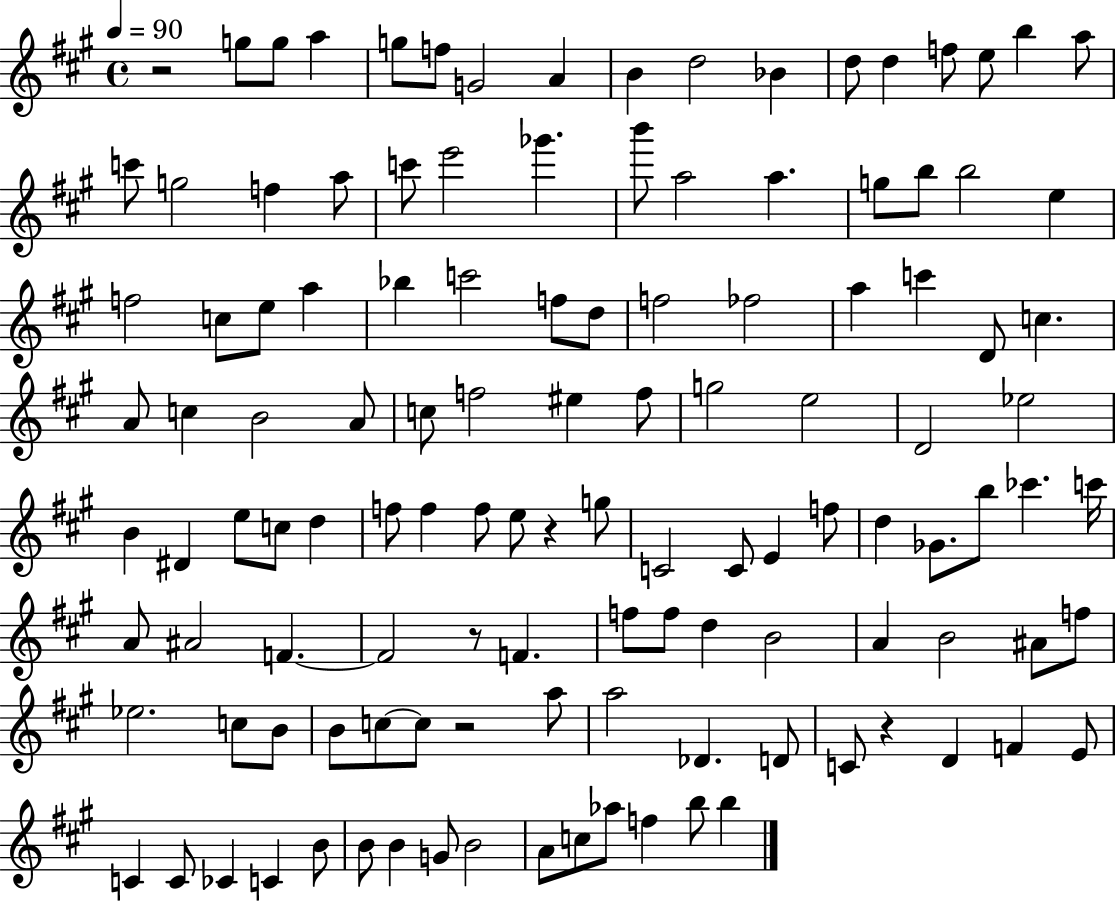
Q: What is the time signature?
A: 4/4